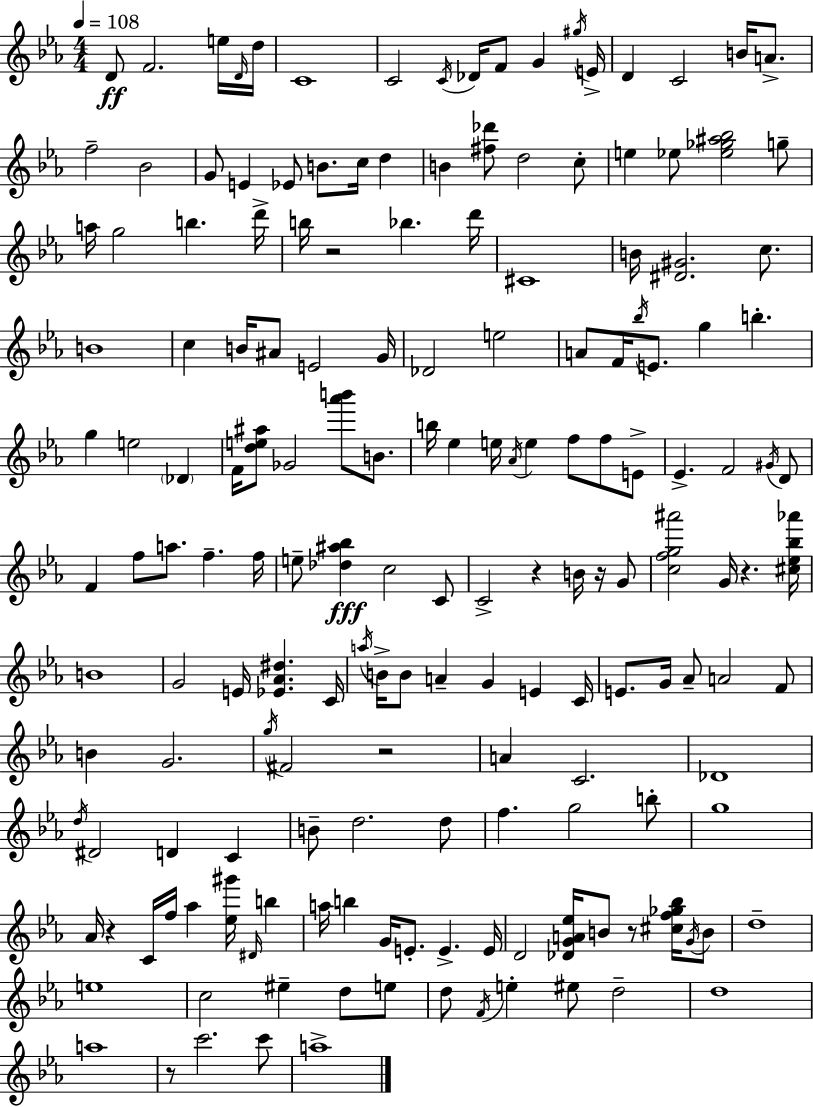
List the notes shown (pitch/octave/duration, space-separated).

D4/e F4/h. E5/s {D4/s} D5/s C4/w C4/h {C4/s} Db4/s F4/e G4/q {G#5/s} E4/s D4/q C4/h B4/s A4/e. F5/h Bb4/h G4/e E4/q Eb4/e B4/e. C5/s D5/q B4/q [F#5,Db6]/e D5/h C5/e E5/q Eb5/e [Eb5,Gb5,A#5,Bb5]/h G5/e A5/s G5/h B5/q. D6/s B5/s R/h Bb5/q. D6/s C#4/w B4/s [D#4,G#4]/h. C5/e. B4/w C5/q B4/s A#4/e E4/h G4/s Db4/h E5/h A4/e F4/s {Bb5/s} E4/e. G5/q B5/q. G5/q E5/h Db4/q F4/s [D5,E5,A#5]/e Gb4/h [Ab6,B6]/e B4/e. B5/s Eb5/q E5/s {Ab4/s} E5/q F5/e F5/e E4/e Eb4/q. F4/h {G#4/s} D4/e F4/q F5/e A5/e. F5/q. F5/s E5/e [Db5,A#5,Bb5]/q C5/h C4/e C4/h R/q B4/s R/s G4/e [C5,F5,G5,A#6]/h G4/s R/q. [C#5,Eb5,Bb5,Ab6]/s B4/w G4/h E4/s [Eb4,Ab4,D#5]/q. C4/s {A5/s} B4/s B4/e A4/q G4/q E4/q C4/s E4/e. G4/s Ab4/e A4/h F4/e B4/q G4/h. {G5/s} F#4/h R/h A4/q C4/h. Db4/w {D5/s} D#4/h D4/q C4/q B4/e D5/h. D5/e F5/q. G5/h B5/e G5/w Ab4/s R/q C4/s F5/s Ab5/q [Eb5,G#6]/s {D#4/s} B5/q A5/s B5/q G4/s E4/e. E4/q. E4/s D4/h [Db4,G4,A4,Eb5]/s B4/e R/e [C#5,F5,Gb5,Bb5]/s {G4/s} B4/e D5/w E5/w C5/h E#5/q D5/e E5/e D5/e {F4/s} E5/q E#5/e D5/h D5/w A5/w R/e C6/h. C6/e A5/w